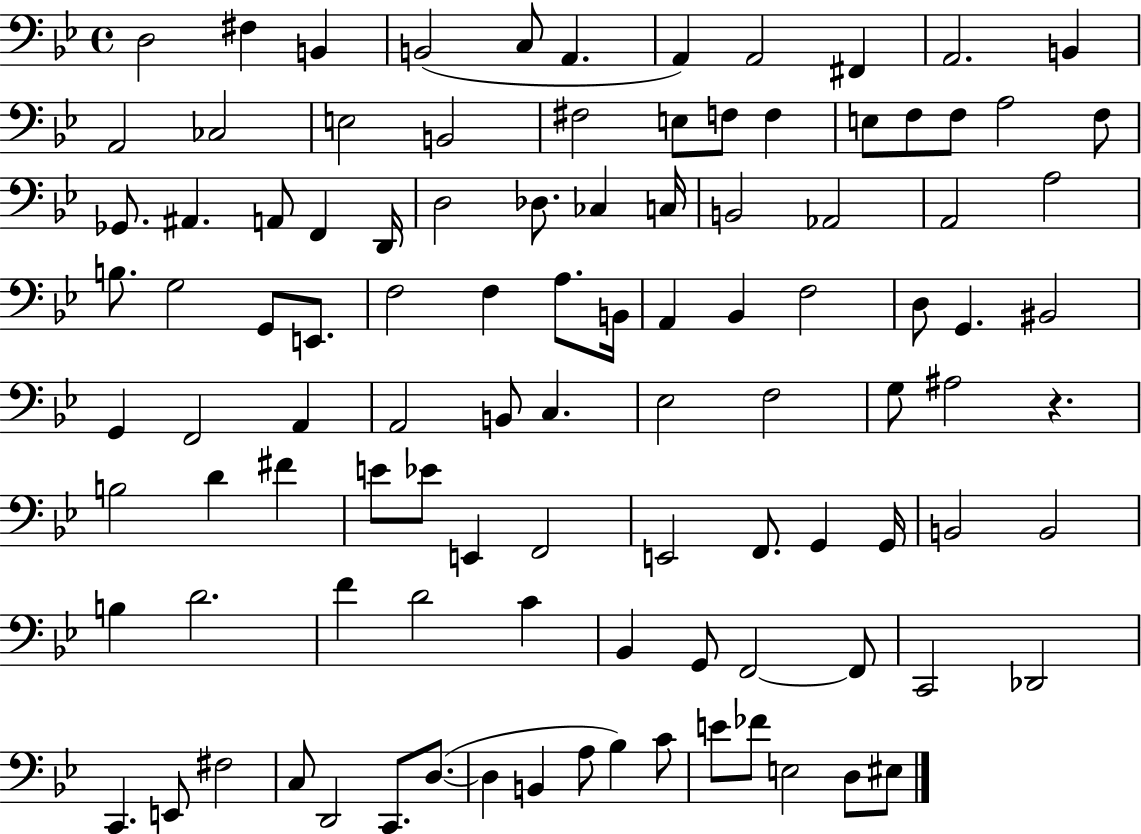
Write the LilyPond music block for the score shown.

{
  \clef bass
  \time 4/4
  \defaultTimeSignature
  \key bes \major
  d2 fis4 b,4 | b,2( c8 a,4. | a,4) a,2 fis,4 | a,2. b,4 | \break a,2 ces2 | e2 b,2 | fis2 e8 f8 f4 | e8 f8 f8 a2 f8 | \break ges,8. ais,4. a,8 f,4 d,16 | d2 des8. ces4 c16 | b,2 aes,2 | a,2 a2 | \break b8. g2 g,8 e,8. | f2 f4 a8. b,16 | a,4 bes,4 f2 | d8 g,4. bis,2 | \break g,4 f,2 a,4 | a,2 b,8 c4. | ees2 f2 | g8 ais2 r4. | \break b2 d'4 fis'4 | e'8 ees'8 e,4 f,2 | e,2 f,8. g,4 g,16 | b,2 b,2 | \break b4 d'2. | f'4 d'2 c'4 | bes,4 g,8 f,2~ f,8 | c,2 des,2 | \break c,4. e,8 fis2 | c8 d,2 c,8. d8.~( | d4 b,4 a8 bes4) c'8 | e'8 fes'8 e2 d8 eis8 | \break \bar "|."
}